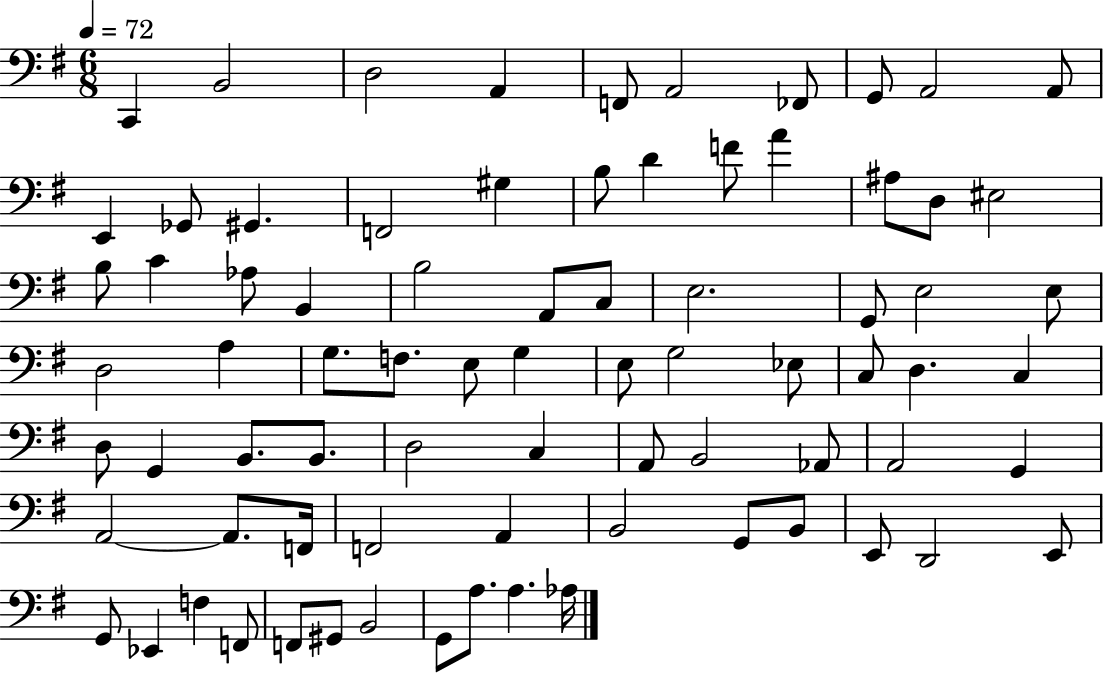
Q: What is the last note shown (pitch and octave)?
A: Ab3